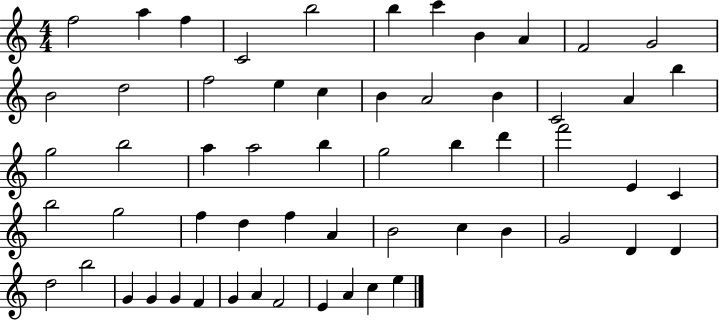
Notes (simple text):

F5/h A5/q F5/q C4/h B5/h B5/q C6/q B4/q A4/q F4/h G4/h B4/h D5/h F5/h E5/q C5/q B4/q A4/h B4/q C4/h A4/q B5/q G5/h B5/h A5/q A5/h B5/q G5/h B5/q D6/q F6/h E4/q C4/q B5/h G5/h F5/q D5/q F5/q A4/q B4/h C5/q B4/q G4/h D4/q D4/q D5/h B5/h G4/q G4/q G4/q F4/q G4/q A4/q F4/h E4/q A4/q C5/q E5/q